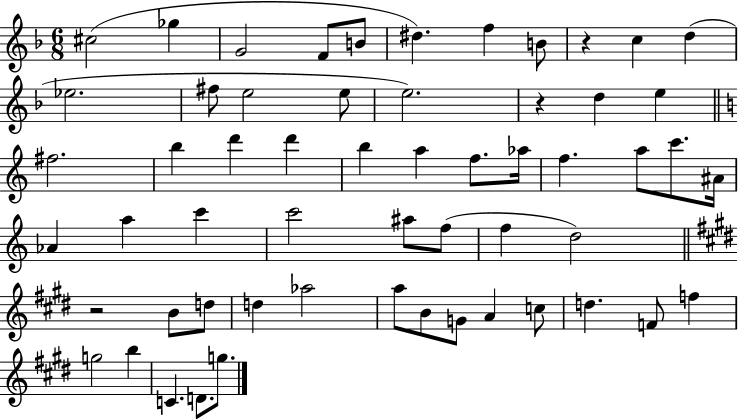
X:1
T:
M:6/8
L:1/8
K:F
(^c4 _g2 | G4 F =B | ^d3) f2 =B | z2 c2 (d2 |
_e6 | ^f e4 e | e6) | z2 d2 e2 ||
K:Am
^f6 | b2 d'2 d'2 | b2 a2 f3/2 _a/2 | f3 a c'3/2 ^A/2 |
_A2 =a2 c'2 | c'4 ^a (f | f2 d4) ||
K:E
z4 B =d | =d2 _a4 | a B =G A2 =c | =d3 =F =f2 |
=g4 b2 | =C3 =D3/2 =g3/2 |]